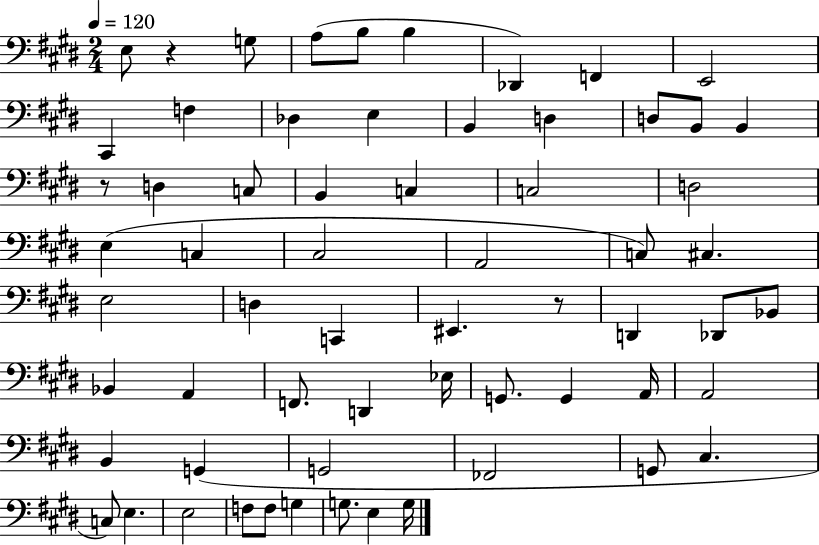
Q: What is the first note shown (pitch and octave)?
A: E3